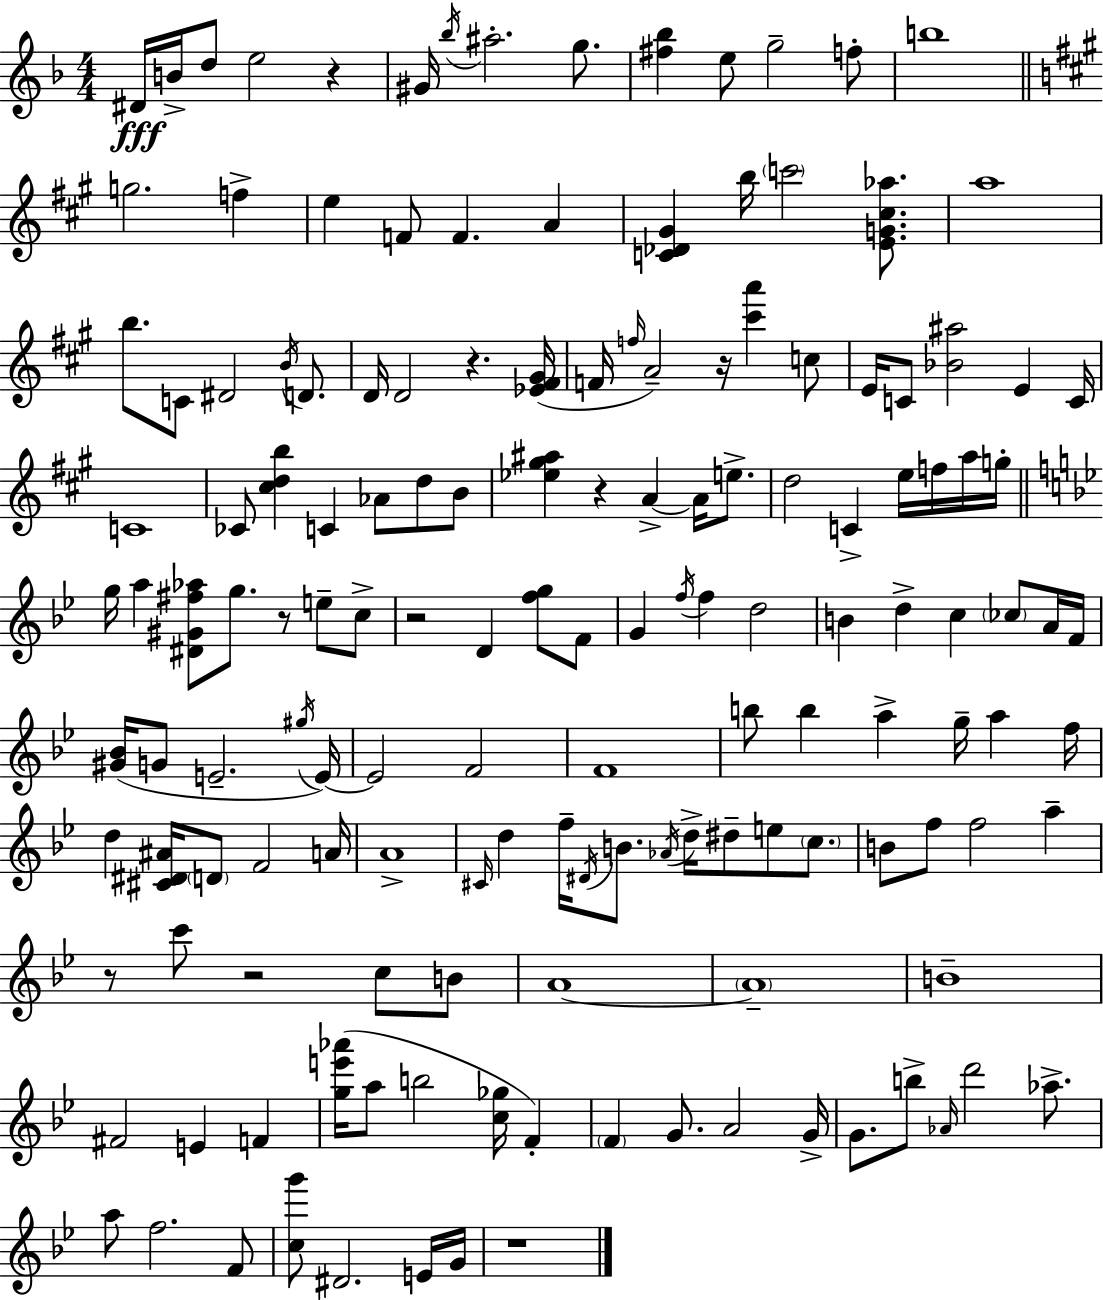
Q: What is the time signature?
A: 4/4